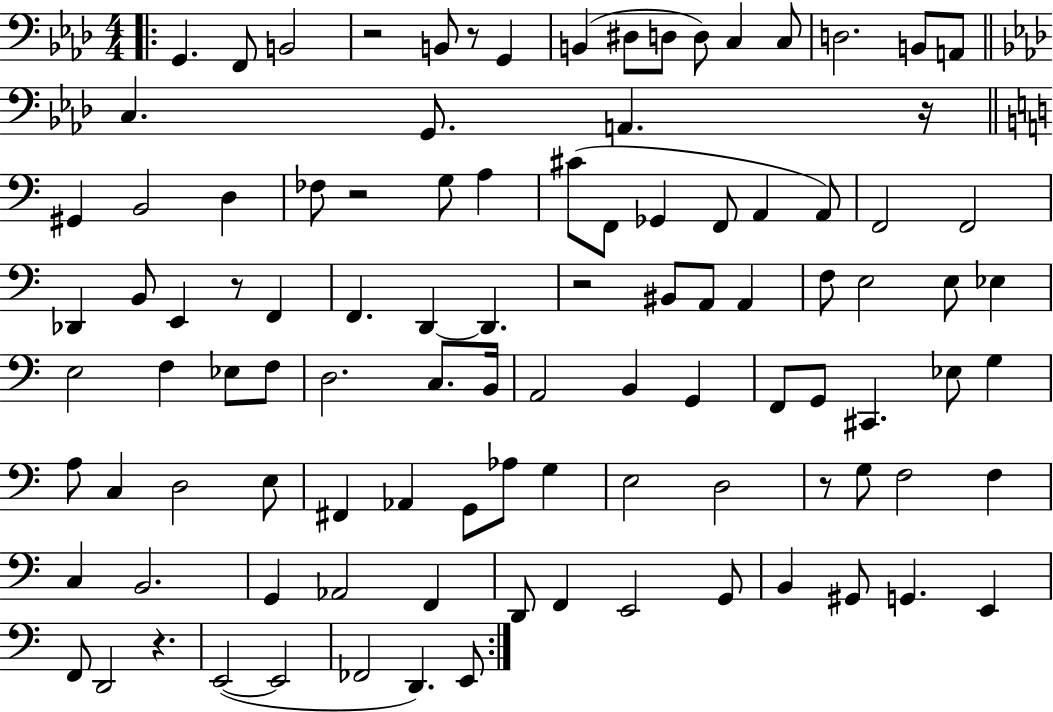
X:1
T:
M:4/4
L:1/8
K:Ab clef=bass
|: G,,3 F,, =B,,4 | z4 =B,, z G,,2 | (=B,,2 ^D, =D, =D,) C,2 C, | =D,6 =B,, =A,, ||
K:Ab clef=bass
C,3 G,,3/2 =A,,3 z/2 ||
K:Am clef=bass
^G,,2 B,,4 D,2 | _F, z4 G, A,2 | (^C F,, _G,,2 F,, A,,2 A,,) | F,,4 F,,4 |
_D,,2 B,, E,,2 z F,,2 | F,,3 D,,2- D,,3 | z4 ^B,, A,, A,,2 | F, E,4 E, _E,2 |
E,4 F,2 _E, F, | D,6 C,3/2 B,,/2 | A,,4 B,,2 G,,2 | F,, G,, ^C,,3 _E, G,2 |
A, C,2 D,4 E, | ^F,,2 _A,,2 G,, _A, G,2 | E,4 D,4 | z G, F,4 F,2 |
C,2 B,,6 | G,,2 _A,,4 F,,2 | D,, F,,2 E,,4 G,, | B,,2 ^G,, =G,,3 E,,2 |
F,, D,,4 z3 | (E,,4- E,,4 | _F,,4 D,,3) E,, :|